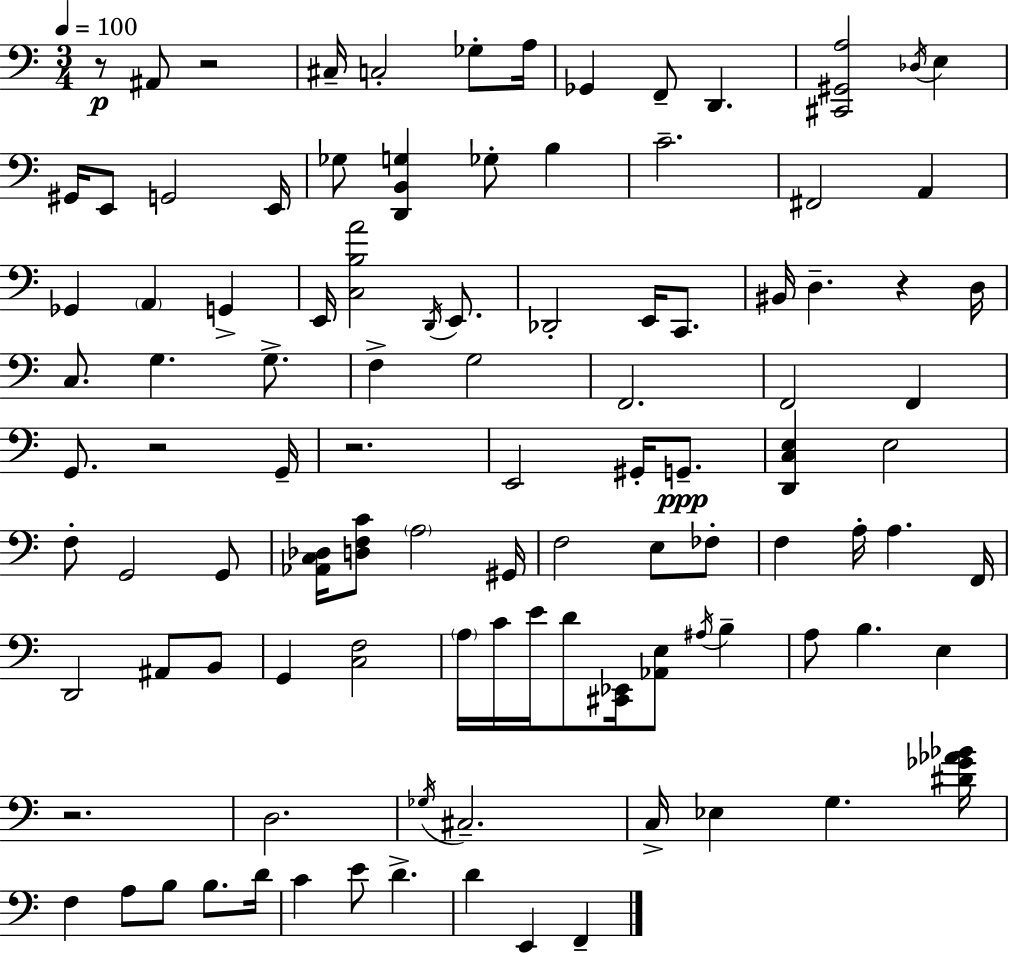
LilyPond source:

{
  \clef bass
  \numericTimeSignature
  \time 3/4
  \key c \major
  \tempo 4 = 100
  r8\p ais,8 r2 | cis16-- c2-. ges8-. a16 | ges,4 f,8-- d,4. | <cis, gis, a>2 \acciaccatura { des16 } e4 | \break gis,16 e,8 g,2 e,16 | ges8 <d, b, g>4 ges8-. b4 | c'2.-- | fis,2 a,4 | \break ges,4 \parenthesize a,4 g,4-> | e,16 <c b a'>2 \acciaccatura { d,16 } e,8. | des,2-. e,16 c,8. | bis,16 d4.-- r4 d16 | \break c8. g4. g8.-> | f4-> g2 | f,2. | f,2 f,4 | \break g,8. r2 g,16-- | r2. | e,2 gis,16-. g,8.--\ppp | <d, c e>4 e2 | \break f8-. g,2 g,8 | <aes, c des>16 <d f c'>8 \parenthesize a2 gis,16 | f2 e8 fes8-. | f4 a16-. a4. f,16 | \break d,2 ais,8 b,8 | g,4 <c f>2 | \parenthesize a16 c'16 e'16 d'8 <cis, ees,>16 <aes, e>8 \acciaccatura { ais16 } b4-- | a8 b4. e4 | \break r2. | d2. | \acciaccatura { ges16 } cis2.-- | c16-> ees4 g4. <dis' ges' aes' bes'>16 | \break f4 a8 b8 b8. d'16 | c'4 e'8 d'4.-> | d'4 e,4 f,4-- | \bar "|."
}